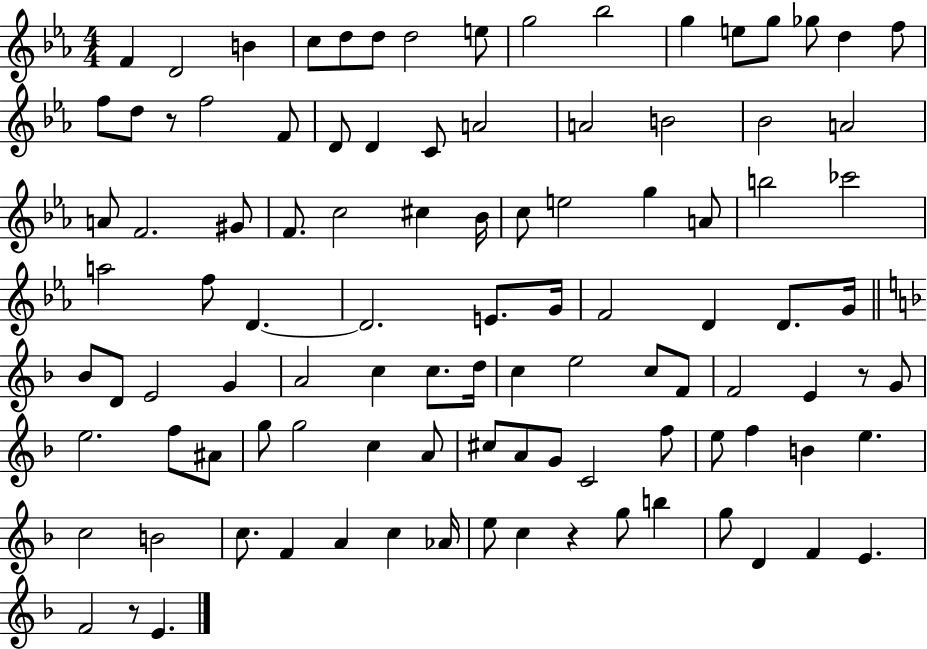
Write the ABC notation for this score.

X:1
T:
M:4/4
L:1/8
K:Eb
F2 D4 =B2 | c d d d4 =e | g4 b4 | g2 =e g _g d2 f |
f d z f4 F | D D2 C =A4 | =A4 =B4 | B4 =A4 |
=A F6 ^G | F3/2 c4 ^c2 B/2 | c =e4 g2 =A | =b4 _c'4 |
=a4 f D3- | D6 =E3/2 G/2 | F4 D2 D3/2 G/2 ||
K:Dm
B D E4 G2 | A4 c2 c3/2 d/2 | c2 e4 c F | F4 E2 z G |
e6 f ^A | g g4 c2 A | ^c A G =C4 f | e f2 =B2 e3 |
c4 =B4 | c3/2 F2 A2 c2 _A/2 | e c2 z2 g =b2 | g D2 F2 E3 |
F4 z E3 |]